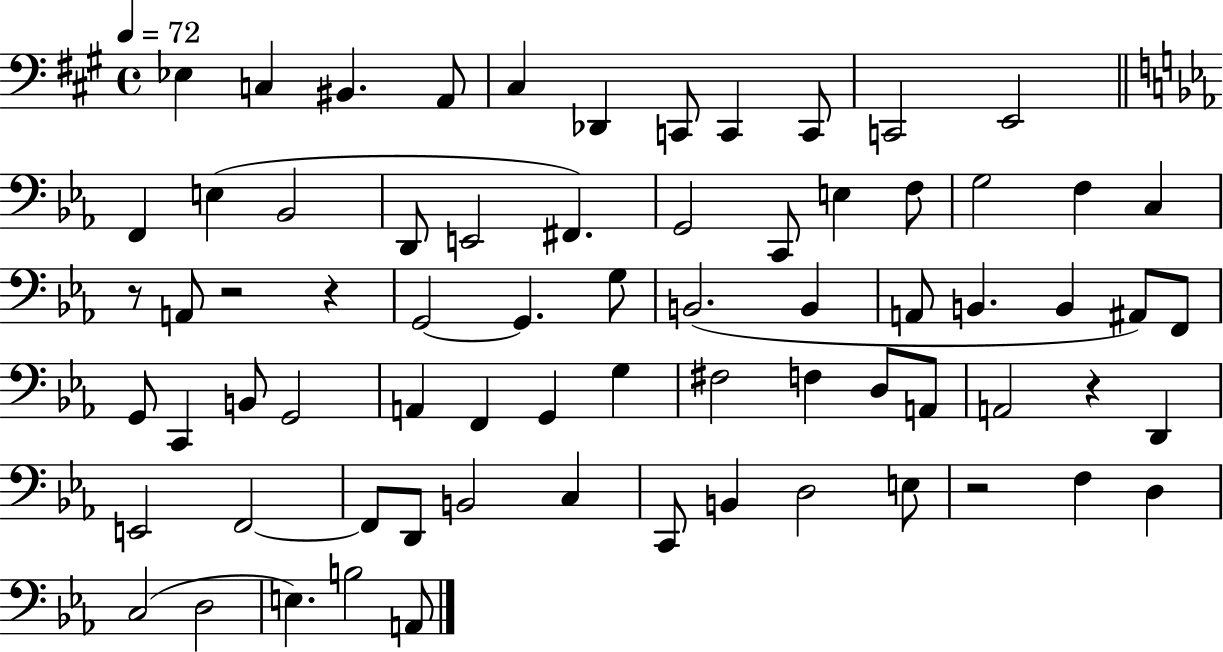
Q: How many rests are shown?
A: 5